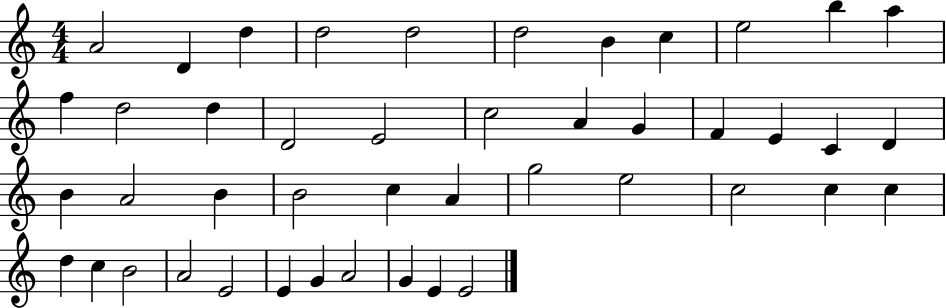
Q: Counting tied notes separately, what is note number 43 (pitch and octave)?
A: G4